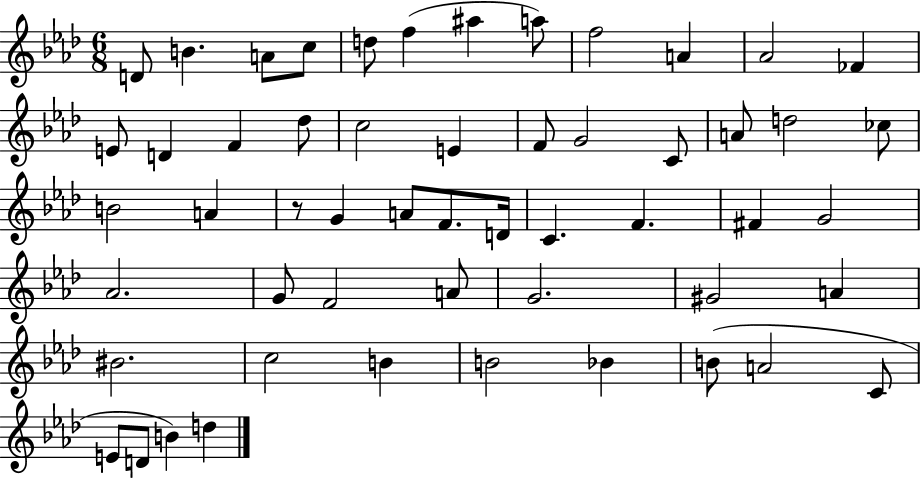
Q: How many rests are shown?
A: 1